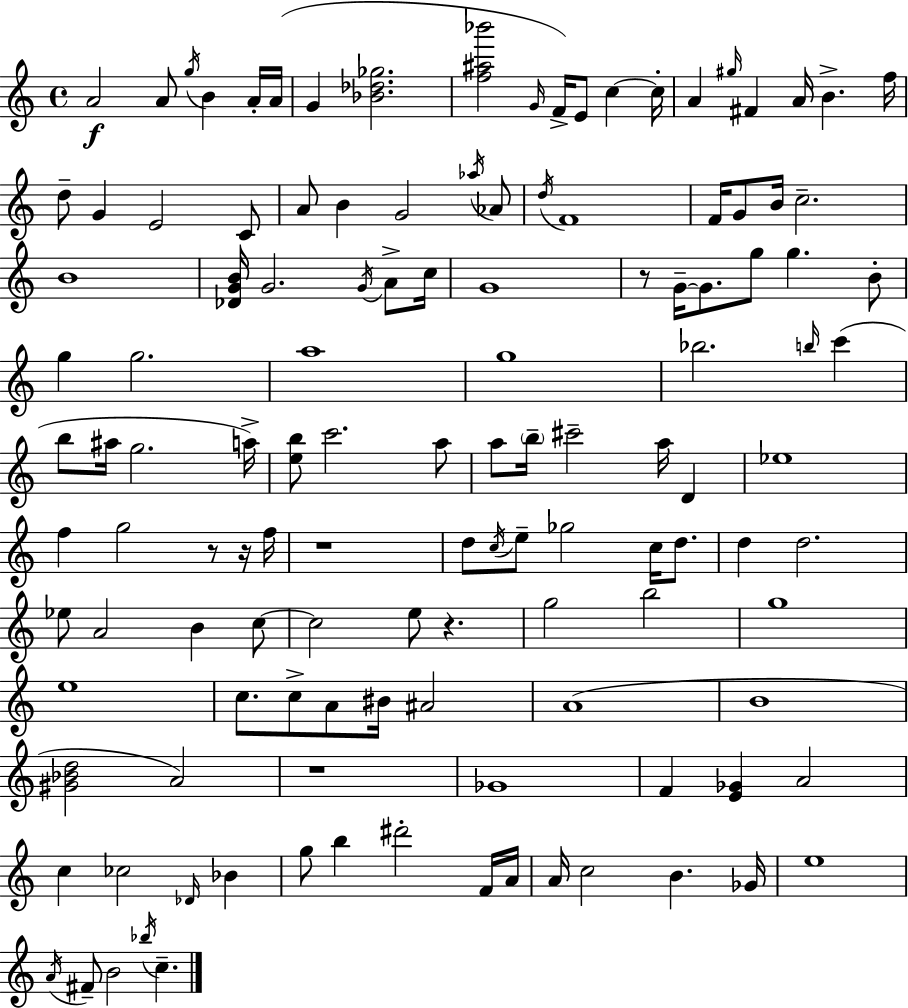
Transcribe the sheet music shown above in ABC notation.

X:1
T:
M:C
L:1/8
K:C
!f!A4 A {/g/2} B2 .A/2 (A/2 | G2 [_B_d_g]6 | [f^a_b']4 {G/2} !accent!F/2) E c2- .c/2 | A2 {^g/2} ^F2 A/2 !accent!B3 =f/2 |
!tenuto!d G2 E4 C | A B2 G4 {/_a/2} _A | {/d/2} F8 | F/2 G B/2 !tenuto!c6 |
B8 | [_DGB]/2 G6 {/G/2} !accent!A c/2 | G8 | z !tenuto!G/2- G3/2 g g3 .B |
g2 g6 | a8 | g8 | _b6 {=b/2} (c'2 |
b ^a/2 g6 !accent!=a/2) | [eb] c'6 a | a !tenuto!b/2 !tenuto!^c'4 a/2 D2 | _e8 |
f2 g4 z z/2 f/2 | z8 | d {/c/2} !tenuto!e _g4 c/2 d3/2 | d2 d6 |
_e A4 B2 c- | c4 e z3 | g4 b4 | g8 |
e8 | c3/2 !accent!c A ^B/2 ^A4 | (A8 | B8 |
[^G_Bd]4 A4) | z8 | _G8 | F2 [E_G]2 A4 |
c2 _c4 {_D/2} _B2 | g b2 .^d'4 F/2 A/2 | A/2 c4 B3 _G/2 | e8 |
{/A/2} !tenuto!^F B4 {/_b/2} !tenuto!c3 |]